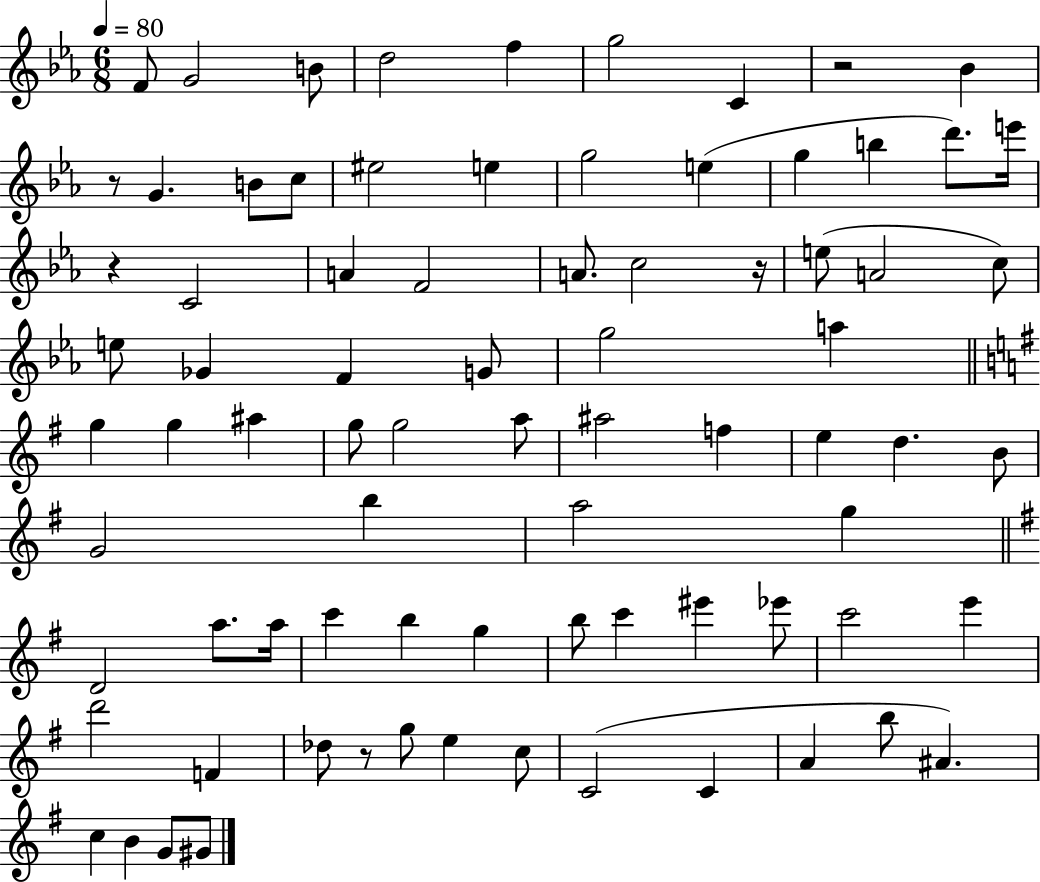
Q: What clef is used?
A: treble